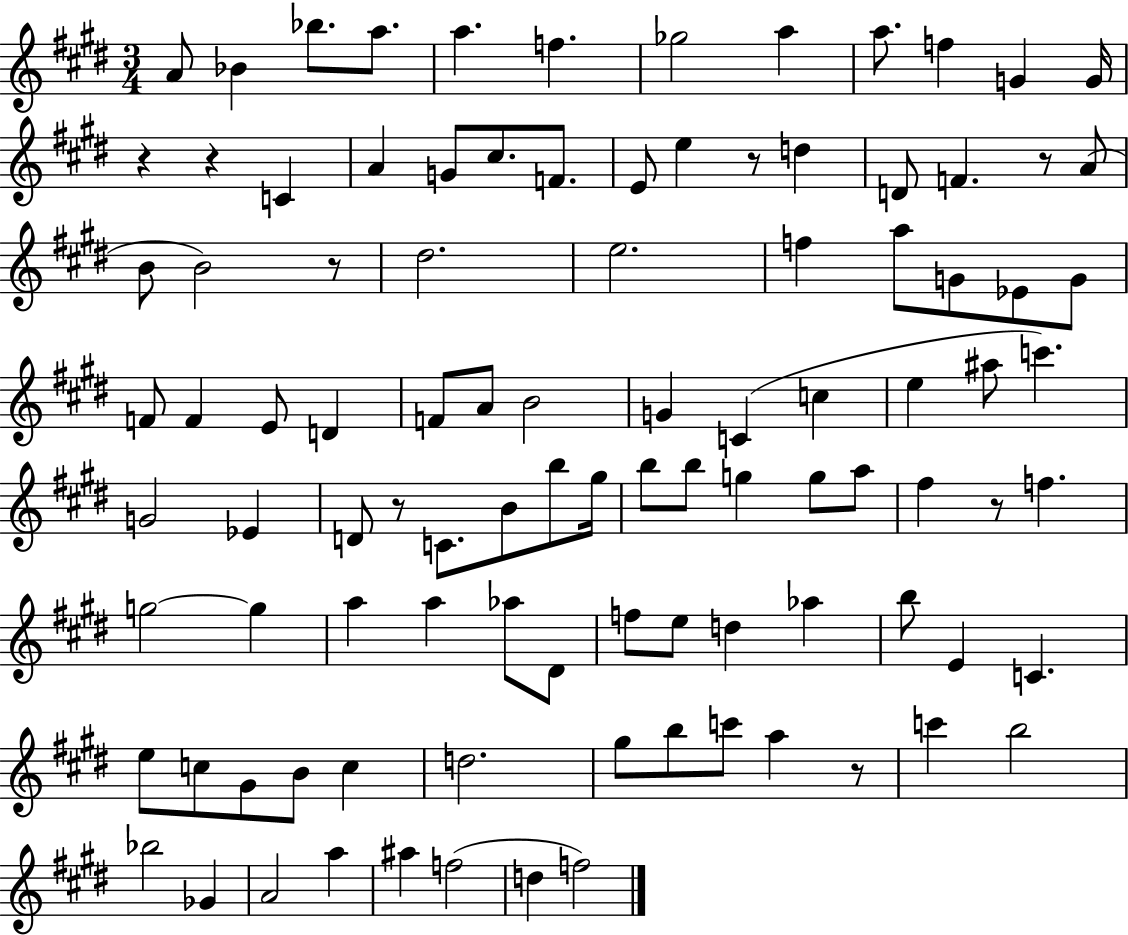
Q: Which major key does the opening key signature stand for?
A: E major